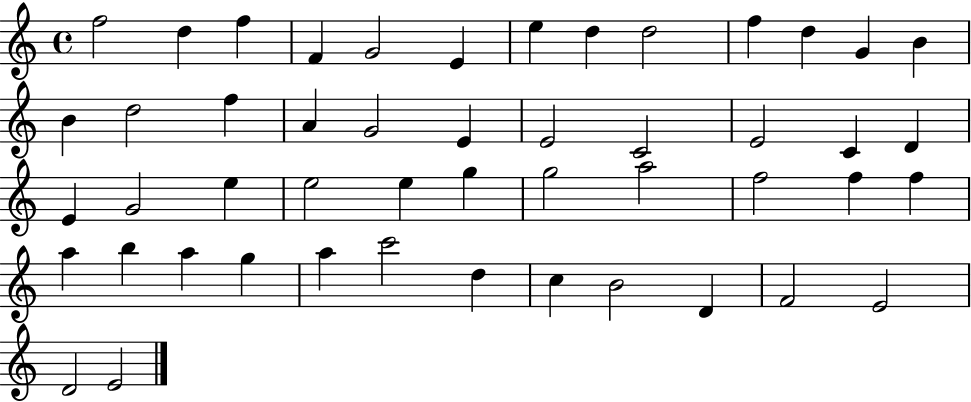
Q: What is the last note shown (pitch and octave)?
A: E4